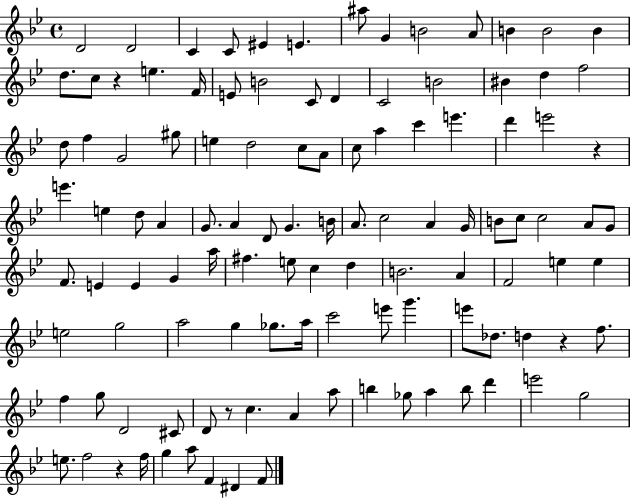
D4/h D4/h C4/q C4/e E#4/q E4/q. A#5/e G4/q B4/h A4/e B4/q B4/h B4/q D5/e. C5/e R/q E5/q. F4/s E4/e B4/h C4/e D4/q C4/h B4/h B#4/q D5/q F5/h D5/e F5/q G4/h G#5/e E5/q D5/h C5/e A4/e C5/e A5/q C6/q E6/q. D6/q E6/h R/q E6/q. E5/q D5/e A4/q G4/e. A4/q D4/e G4/q. B4/s A4/e. C5/h A4/q G4/s B4/e C5/e C5/h A4/e G4/e F4/e. E4/q E4/q G4/q A5/s F#5/q. E5/e C5/q D5/q B4/h. A4/q F4/h E5/q E5/q E5/h G5/h A5/h G5/q Gb5/e. A5/s C6/h E6/e G6/q. E6/e Db5/e. D5/q R/q F5/e. F5/q G5/e D4/h C#4/e D4/e R/e C5/q. A4/q A5/e B5/q Gb5/e A5/q B5/e D6/q E6/h G5/h E5/e. F5/h R/q F5/s G5/q A5/e F4/q D#4/q F4/e